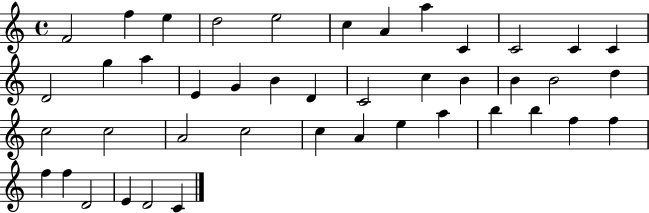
{
  \clef treble
  \time 4/4
  \defaultTimeSignature
  \key c \major
  f'2 f''4 e''4 | d''2 e''2 | c''4 a'4 a''4 c'4 | c'2 c'4 c'4 | \break d'2 g''4 a''4 | e'4 g'4 b'4 d'4 | c'2 c''4 b'4 | b'4 b'2 d''4 | \break c''2 c''2 | a'2 c''2 | c''4 a'4 e''4 a''4 | b''4 b''4 f''4 f''4 | \break f''4 f''4 d'2 | e'4 d'2 c'4 | \bar "|."
}